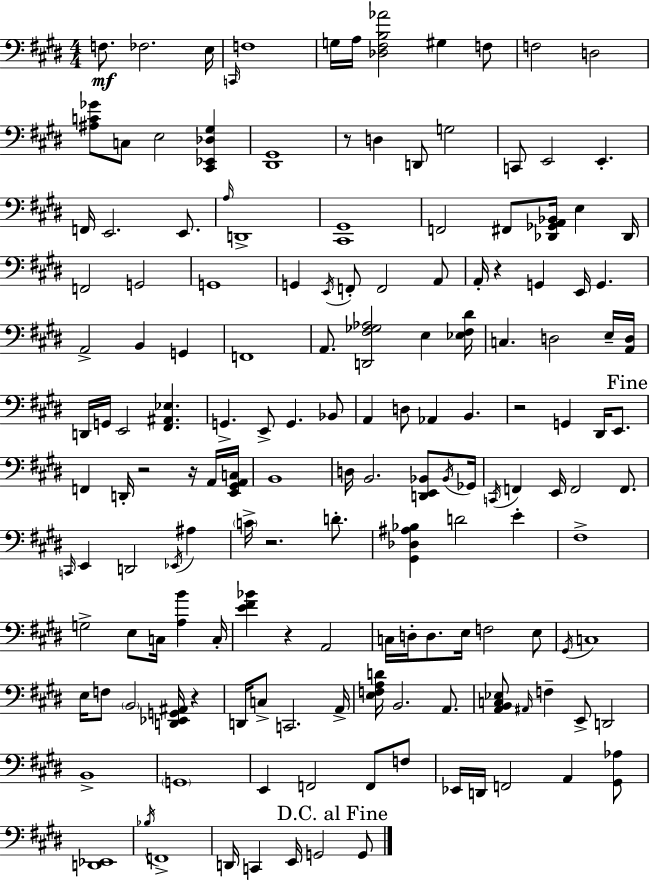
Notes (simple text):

F3/e. Fb3/h. E3/s {C2/s} F3/w G3/s A3/s [Db3,F#3,B3,Ab4]/h G#3/q F3/e F3/h D3/h [A#3,C4,Gb4]/e C3/e E3/h [C#2,Eb2,Db3,G#3]/q [D#2,G#2]/w R/e D3/q D2/e G3/h C2/e E2/h E2/q. F2/s E2/h. E2/e. {A3/s} D2/w [C#2,G#2]/w F2/h F#2/e [Db2,Gb2,A2,Bb2]/s E3/q Db2/s F2/h G2/h G2/w G2/q {E2/s} F2/e F2/h A2/e A2/s R/q G2/q E2/s G2/q. A2/h B2/q G2/q F2/w A2/e. [D2,F#3,Gb3,Ab3]/h E3/q [Eb3,F#3,D#4]/s C3/q. D3/h E3/s [A2,D3]/s D2/s G2/s E2/h [F#2,A#2,Eb3]/q. G2/q. E2/e G2/q. Bb2/e A2/q D3/e Ab2/q B2/q. R/h G2/q D#2/s E2/e. F2/q D2/s R/h R/s A2/s [E2,G#2,A2,C3]/s B2/w D3/s B2/h. [D2,E2,Bb2]/e {Bb2/s} Gb2/s {C2/s} F2/q E2/s F2/h F2/e. {C2/s} E2/q D2/h {Eb2/s} A#3/q C4/s R/h. D4/e. [G#2,Db3,A#3,Bb3]/q D4/h E4/q F#3/w G3/h E3/e C3/s [A3,B4]/q C3/s [E4,F#4,Bb4]/q R/q A2/h C3/s D3/s D3/e. E3/s F3/h E3/e {G#2/s} C3/w E3/s F3/e B2/h [D2,Eb2,G2,A#2]/s R/q D2/s C3/e C2/h. A2/s [E3,F3,A3,D4]/s B2/h. A2/e. [A2,B2,C3,Eb3]/e {A#2/s} F3/q E2/e D2/h B2/w G2/w E2/q F2/h F2/e F3/e Eb2/s D2/s F2/h A2/q [G#2,Ab3]/e [D2,Eb2]/w {Bb3/s} F2/w D2/s C2/q E2/s G2/h G2/e